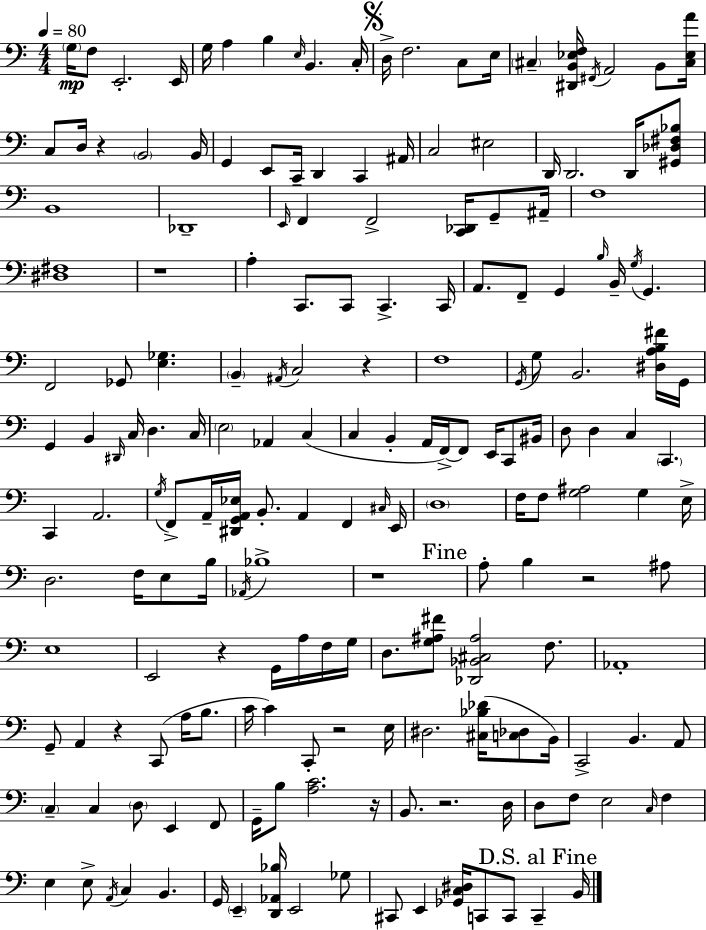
{
  \clef bass
  \numericTimeSignature
  \time 4/4
  \key a \minor
  \tempo 4 = 80
  \parenthesize g16\mp f8 e,2.-. e,16 | g16 a4 b4 \grace { e16 } b,4. c16-. | \mark \markup { \musicglyph "scripts.segno" } d16-> f2. c8 e16 | \parenthesize cis4-- <dis, b, ees f>16 \acciaccatura { fis,16 } a,2 b,8 <cis ees a'>16 | \break c8 d16 r4 \parenthesize b,2 b,16 | g,4 e,8 c,16-- d,4 c,4 ais,16 | c2 eis2 | d,16 d,2. d,16 <gis, des fis bes>8 | \break b,1 | des,1-- | \grace { e,16 } f,4 f,2-> <c, des,>16 g,8-- ais,16-- | f1 | \break <dis fis>1 | r1 | a4-. c,8. c,8 c,4.-> c,16 | a,8. f,8-- g,4 \grace { b16 } b,16-- \acciaccatura { g16 } g,4. | \break f,2 ges,8 <e ges>4. | \parenthesize b,4-- \acciaccatura { ais,16 } c2 r4 | f1 | \acciaccatura { g,16 } g8 b,2. <dis a b fis'>16 g,16 | \break g,4 b,4 \grace { dis,16 } c16 d4. c16 | \parenthesize e2 aes,4 c4( | c4 b,4-. a,16 f,16->~) f,8 e,16 c,8 bis,16 | d8 d4 c4 \parenthesize c,4. | \break c,4 a,2. | \acciaccatura { g16 } f,8-> a,16-- <dis, g, a, ees>16 b,8.-. a,4 f,4 \grace { cis16 } e,16 | \parenthesize d1 | f16 f8 <g ais>2 g4 e16-> | \break d2. f16 e8 b16 | \acciaccatura { aes,16 } bes1-> | r1 | \once \override Score.RehearsalMark.break-visibility = #begin-of-line-invisible \once \override Score.RehearsalMark.self-alignment-X = #RIGHT \mark "Fine" a8-. b4 r2 ais8 | \break e1 | e,2 r4 g,16 a16 f16 g16 | d8. <g ais fis'>8 <des, bes, cis ais>2 f8. | aes,1-. | \break g,8-- a,4 r4 c,8( a16 b8. | c'16 c'4) c,8-. r2 e16 | dis2. <cis bes des'>16( <c des>8 b,16) | c,2-> b,4. a,8 | \break \parenthesize c4-- c4 \parenthesize d8 e,4 f,8 | g,16-- b8 <a c'>2. r16 | b,8. r2. d16 | d8 f8 e2 \grace { c16 } f4 | \break e4 e8-> \acciaccatura { a,16 } c4 b,4. | g,16 \parenthesize e,4-- <d, aes, bes>16 e,2 ges8 | cis,8 e,4 <ges, c dis>16 c,8 c,8 c,4-- b,16 | \once \override Score.RehearsalMark.break-visibility = #begin-of-line-invisible \once \override Score.RehearsalMark.self-alignment-X = #RIGHT \mark "D.S. al Fine" \bar "|."
}